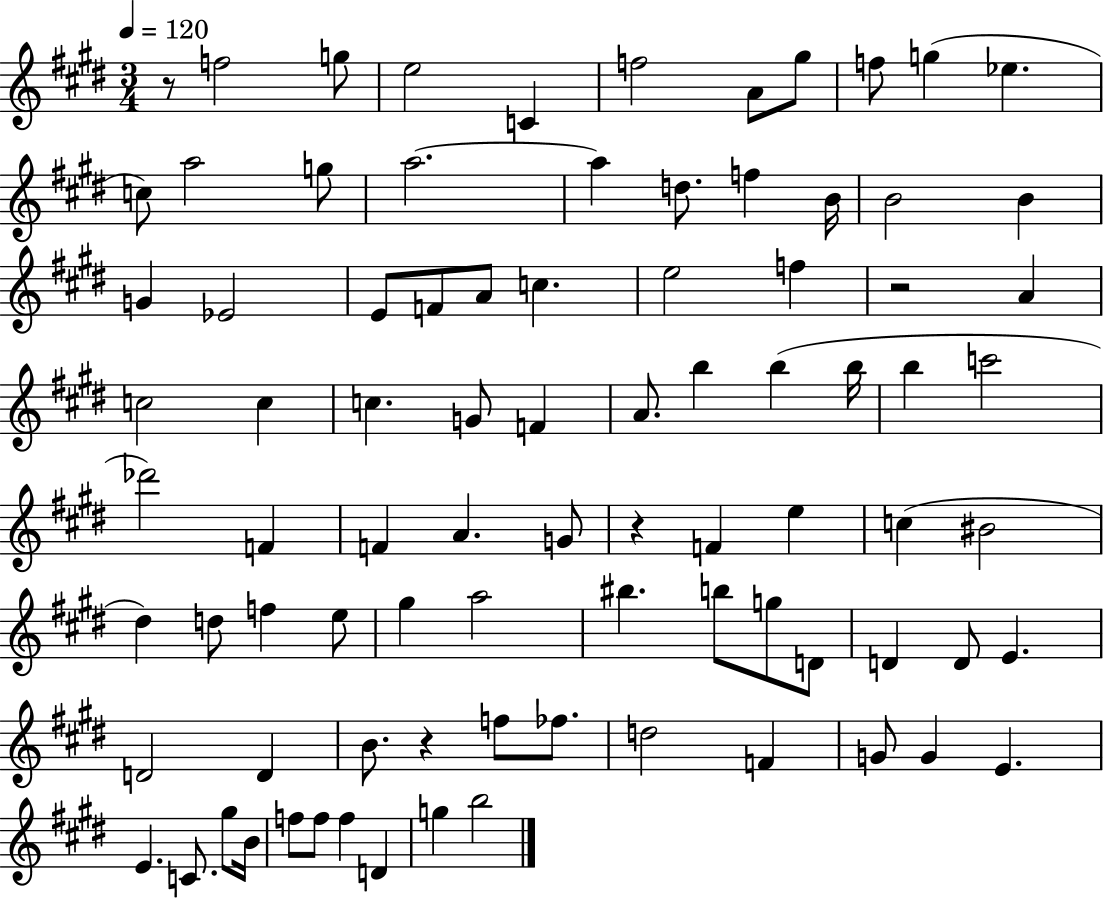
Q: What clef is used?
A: treble